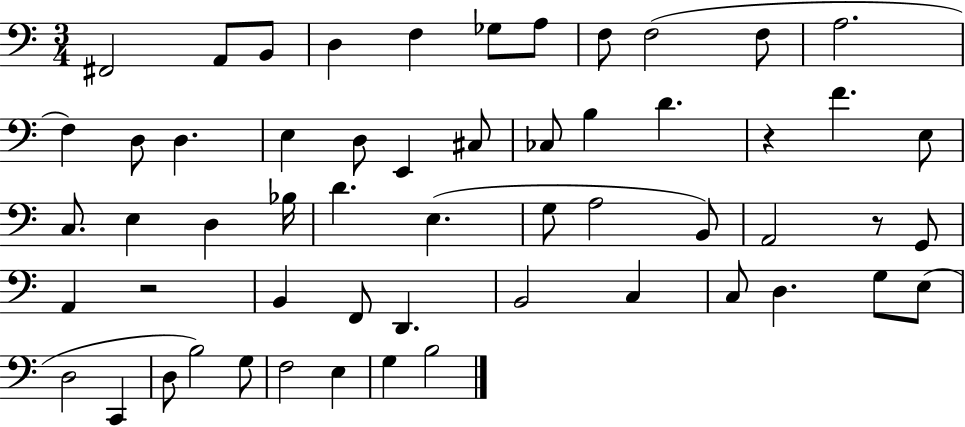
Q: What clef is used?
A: bass